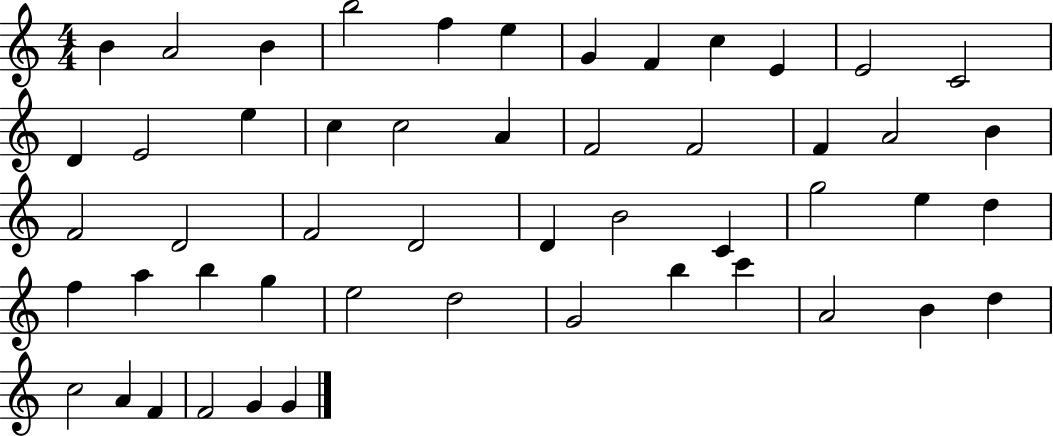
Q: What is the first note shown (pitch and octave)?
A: B4